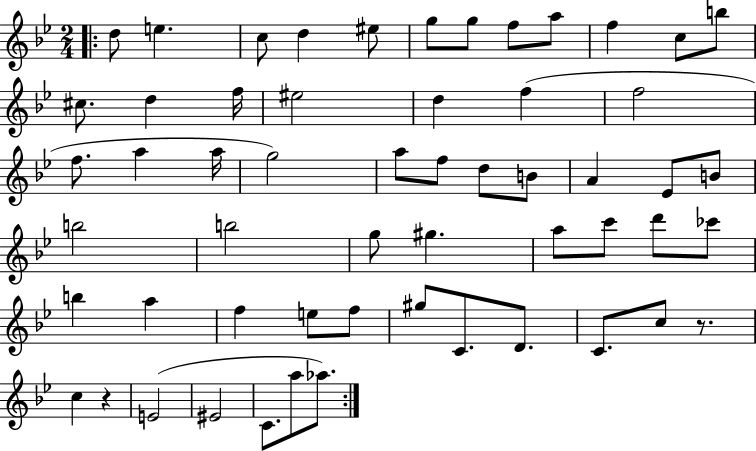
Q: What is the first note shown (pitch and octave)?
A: D5